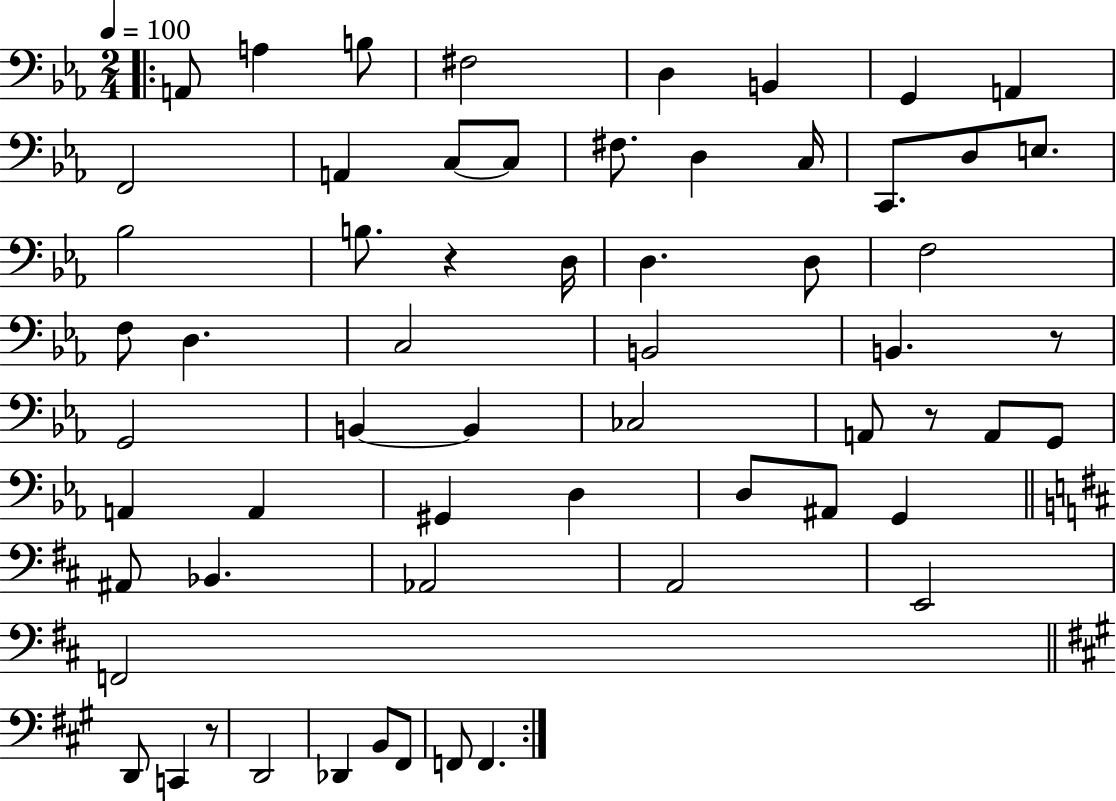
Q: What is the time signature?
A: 2/4